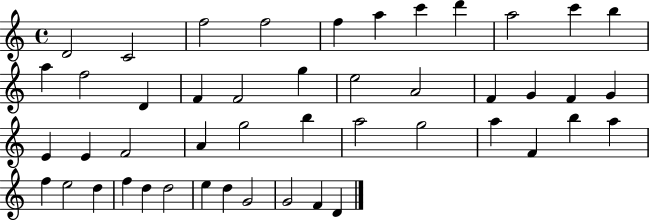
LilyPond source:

{
  \clef treble
  \time 4/4
  \defaultTimeSignature
  \key c \major
  d'2 c'2 | f''2 f''2 | f''4 a''4 c'''4 d'''4 | a''2 c'''4 b''4 | \break a''4 f''2 d'4 | f'4 f'2 g''4 | e''2 a'2 | f'4 g'4 f'4 g'4 | \break e'4 e'4 f'2 | a'4 g''2 b''4 | a''2 g''2 | a''4 f'4 b''4 a''4 | \break f''4 e''2 d''4 | f''4 d''4 d''2 | e''4 d''4 g'2 | g'2 f'4 d'4 | \break \bar "|."
}